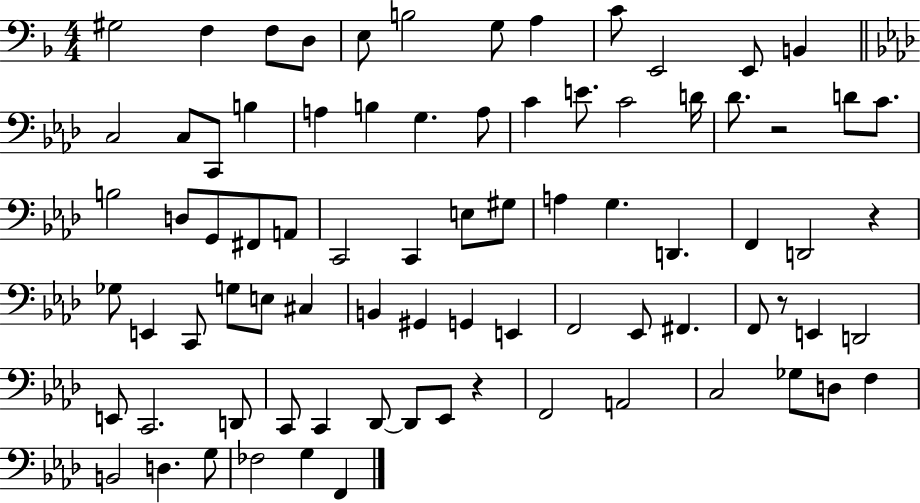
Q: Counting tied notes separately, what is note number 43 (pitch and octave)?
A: E2